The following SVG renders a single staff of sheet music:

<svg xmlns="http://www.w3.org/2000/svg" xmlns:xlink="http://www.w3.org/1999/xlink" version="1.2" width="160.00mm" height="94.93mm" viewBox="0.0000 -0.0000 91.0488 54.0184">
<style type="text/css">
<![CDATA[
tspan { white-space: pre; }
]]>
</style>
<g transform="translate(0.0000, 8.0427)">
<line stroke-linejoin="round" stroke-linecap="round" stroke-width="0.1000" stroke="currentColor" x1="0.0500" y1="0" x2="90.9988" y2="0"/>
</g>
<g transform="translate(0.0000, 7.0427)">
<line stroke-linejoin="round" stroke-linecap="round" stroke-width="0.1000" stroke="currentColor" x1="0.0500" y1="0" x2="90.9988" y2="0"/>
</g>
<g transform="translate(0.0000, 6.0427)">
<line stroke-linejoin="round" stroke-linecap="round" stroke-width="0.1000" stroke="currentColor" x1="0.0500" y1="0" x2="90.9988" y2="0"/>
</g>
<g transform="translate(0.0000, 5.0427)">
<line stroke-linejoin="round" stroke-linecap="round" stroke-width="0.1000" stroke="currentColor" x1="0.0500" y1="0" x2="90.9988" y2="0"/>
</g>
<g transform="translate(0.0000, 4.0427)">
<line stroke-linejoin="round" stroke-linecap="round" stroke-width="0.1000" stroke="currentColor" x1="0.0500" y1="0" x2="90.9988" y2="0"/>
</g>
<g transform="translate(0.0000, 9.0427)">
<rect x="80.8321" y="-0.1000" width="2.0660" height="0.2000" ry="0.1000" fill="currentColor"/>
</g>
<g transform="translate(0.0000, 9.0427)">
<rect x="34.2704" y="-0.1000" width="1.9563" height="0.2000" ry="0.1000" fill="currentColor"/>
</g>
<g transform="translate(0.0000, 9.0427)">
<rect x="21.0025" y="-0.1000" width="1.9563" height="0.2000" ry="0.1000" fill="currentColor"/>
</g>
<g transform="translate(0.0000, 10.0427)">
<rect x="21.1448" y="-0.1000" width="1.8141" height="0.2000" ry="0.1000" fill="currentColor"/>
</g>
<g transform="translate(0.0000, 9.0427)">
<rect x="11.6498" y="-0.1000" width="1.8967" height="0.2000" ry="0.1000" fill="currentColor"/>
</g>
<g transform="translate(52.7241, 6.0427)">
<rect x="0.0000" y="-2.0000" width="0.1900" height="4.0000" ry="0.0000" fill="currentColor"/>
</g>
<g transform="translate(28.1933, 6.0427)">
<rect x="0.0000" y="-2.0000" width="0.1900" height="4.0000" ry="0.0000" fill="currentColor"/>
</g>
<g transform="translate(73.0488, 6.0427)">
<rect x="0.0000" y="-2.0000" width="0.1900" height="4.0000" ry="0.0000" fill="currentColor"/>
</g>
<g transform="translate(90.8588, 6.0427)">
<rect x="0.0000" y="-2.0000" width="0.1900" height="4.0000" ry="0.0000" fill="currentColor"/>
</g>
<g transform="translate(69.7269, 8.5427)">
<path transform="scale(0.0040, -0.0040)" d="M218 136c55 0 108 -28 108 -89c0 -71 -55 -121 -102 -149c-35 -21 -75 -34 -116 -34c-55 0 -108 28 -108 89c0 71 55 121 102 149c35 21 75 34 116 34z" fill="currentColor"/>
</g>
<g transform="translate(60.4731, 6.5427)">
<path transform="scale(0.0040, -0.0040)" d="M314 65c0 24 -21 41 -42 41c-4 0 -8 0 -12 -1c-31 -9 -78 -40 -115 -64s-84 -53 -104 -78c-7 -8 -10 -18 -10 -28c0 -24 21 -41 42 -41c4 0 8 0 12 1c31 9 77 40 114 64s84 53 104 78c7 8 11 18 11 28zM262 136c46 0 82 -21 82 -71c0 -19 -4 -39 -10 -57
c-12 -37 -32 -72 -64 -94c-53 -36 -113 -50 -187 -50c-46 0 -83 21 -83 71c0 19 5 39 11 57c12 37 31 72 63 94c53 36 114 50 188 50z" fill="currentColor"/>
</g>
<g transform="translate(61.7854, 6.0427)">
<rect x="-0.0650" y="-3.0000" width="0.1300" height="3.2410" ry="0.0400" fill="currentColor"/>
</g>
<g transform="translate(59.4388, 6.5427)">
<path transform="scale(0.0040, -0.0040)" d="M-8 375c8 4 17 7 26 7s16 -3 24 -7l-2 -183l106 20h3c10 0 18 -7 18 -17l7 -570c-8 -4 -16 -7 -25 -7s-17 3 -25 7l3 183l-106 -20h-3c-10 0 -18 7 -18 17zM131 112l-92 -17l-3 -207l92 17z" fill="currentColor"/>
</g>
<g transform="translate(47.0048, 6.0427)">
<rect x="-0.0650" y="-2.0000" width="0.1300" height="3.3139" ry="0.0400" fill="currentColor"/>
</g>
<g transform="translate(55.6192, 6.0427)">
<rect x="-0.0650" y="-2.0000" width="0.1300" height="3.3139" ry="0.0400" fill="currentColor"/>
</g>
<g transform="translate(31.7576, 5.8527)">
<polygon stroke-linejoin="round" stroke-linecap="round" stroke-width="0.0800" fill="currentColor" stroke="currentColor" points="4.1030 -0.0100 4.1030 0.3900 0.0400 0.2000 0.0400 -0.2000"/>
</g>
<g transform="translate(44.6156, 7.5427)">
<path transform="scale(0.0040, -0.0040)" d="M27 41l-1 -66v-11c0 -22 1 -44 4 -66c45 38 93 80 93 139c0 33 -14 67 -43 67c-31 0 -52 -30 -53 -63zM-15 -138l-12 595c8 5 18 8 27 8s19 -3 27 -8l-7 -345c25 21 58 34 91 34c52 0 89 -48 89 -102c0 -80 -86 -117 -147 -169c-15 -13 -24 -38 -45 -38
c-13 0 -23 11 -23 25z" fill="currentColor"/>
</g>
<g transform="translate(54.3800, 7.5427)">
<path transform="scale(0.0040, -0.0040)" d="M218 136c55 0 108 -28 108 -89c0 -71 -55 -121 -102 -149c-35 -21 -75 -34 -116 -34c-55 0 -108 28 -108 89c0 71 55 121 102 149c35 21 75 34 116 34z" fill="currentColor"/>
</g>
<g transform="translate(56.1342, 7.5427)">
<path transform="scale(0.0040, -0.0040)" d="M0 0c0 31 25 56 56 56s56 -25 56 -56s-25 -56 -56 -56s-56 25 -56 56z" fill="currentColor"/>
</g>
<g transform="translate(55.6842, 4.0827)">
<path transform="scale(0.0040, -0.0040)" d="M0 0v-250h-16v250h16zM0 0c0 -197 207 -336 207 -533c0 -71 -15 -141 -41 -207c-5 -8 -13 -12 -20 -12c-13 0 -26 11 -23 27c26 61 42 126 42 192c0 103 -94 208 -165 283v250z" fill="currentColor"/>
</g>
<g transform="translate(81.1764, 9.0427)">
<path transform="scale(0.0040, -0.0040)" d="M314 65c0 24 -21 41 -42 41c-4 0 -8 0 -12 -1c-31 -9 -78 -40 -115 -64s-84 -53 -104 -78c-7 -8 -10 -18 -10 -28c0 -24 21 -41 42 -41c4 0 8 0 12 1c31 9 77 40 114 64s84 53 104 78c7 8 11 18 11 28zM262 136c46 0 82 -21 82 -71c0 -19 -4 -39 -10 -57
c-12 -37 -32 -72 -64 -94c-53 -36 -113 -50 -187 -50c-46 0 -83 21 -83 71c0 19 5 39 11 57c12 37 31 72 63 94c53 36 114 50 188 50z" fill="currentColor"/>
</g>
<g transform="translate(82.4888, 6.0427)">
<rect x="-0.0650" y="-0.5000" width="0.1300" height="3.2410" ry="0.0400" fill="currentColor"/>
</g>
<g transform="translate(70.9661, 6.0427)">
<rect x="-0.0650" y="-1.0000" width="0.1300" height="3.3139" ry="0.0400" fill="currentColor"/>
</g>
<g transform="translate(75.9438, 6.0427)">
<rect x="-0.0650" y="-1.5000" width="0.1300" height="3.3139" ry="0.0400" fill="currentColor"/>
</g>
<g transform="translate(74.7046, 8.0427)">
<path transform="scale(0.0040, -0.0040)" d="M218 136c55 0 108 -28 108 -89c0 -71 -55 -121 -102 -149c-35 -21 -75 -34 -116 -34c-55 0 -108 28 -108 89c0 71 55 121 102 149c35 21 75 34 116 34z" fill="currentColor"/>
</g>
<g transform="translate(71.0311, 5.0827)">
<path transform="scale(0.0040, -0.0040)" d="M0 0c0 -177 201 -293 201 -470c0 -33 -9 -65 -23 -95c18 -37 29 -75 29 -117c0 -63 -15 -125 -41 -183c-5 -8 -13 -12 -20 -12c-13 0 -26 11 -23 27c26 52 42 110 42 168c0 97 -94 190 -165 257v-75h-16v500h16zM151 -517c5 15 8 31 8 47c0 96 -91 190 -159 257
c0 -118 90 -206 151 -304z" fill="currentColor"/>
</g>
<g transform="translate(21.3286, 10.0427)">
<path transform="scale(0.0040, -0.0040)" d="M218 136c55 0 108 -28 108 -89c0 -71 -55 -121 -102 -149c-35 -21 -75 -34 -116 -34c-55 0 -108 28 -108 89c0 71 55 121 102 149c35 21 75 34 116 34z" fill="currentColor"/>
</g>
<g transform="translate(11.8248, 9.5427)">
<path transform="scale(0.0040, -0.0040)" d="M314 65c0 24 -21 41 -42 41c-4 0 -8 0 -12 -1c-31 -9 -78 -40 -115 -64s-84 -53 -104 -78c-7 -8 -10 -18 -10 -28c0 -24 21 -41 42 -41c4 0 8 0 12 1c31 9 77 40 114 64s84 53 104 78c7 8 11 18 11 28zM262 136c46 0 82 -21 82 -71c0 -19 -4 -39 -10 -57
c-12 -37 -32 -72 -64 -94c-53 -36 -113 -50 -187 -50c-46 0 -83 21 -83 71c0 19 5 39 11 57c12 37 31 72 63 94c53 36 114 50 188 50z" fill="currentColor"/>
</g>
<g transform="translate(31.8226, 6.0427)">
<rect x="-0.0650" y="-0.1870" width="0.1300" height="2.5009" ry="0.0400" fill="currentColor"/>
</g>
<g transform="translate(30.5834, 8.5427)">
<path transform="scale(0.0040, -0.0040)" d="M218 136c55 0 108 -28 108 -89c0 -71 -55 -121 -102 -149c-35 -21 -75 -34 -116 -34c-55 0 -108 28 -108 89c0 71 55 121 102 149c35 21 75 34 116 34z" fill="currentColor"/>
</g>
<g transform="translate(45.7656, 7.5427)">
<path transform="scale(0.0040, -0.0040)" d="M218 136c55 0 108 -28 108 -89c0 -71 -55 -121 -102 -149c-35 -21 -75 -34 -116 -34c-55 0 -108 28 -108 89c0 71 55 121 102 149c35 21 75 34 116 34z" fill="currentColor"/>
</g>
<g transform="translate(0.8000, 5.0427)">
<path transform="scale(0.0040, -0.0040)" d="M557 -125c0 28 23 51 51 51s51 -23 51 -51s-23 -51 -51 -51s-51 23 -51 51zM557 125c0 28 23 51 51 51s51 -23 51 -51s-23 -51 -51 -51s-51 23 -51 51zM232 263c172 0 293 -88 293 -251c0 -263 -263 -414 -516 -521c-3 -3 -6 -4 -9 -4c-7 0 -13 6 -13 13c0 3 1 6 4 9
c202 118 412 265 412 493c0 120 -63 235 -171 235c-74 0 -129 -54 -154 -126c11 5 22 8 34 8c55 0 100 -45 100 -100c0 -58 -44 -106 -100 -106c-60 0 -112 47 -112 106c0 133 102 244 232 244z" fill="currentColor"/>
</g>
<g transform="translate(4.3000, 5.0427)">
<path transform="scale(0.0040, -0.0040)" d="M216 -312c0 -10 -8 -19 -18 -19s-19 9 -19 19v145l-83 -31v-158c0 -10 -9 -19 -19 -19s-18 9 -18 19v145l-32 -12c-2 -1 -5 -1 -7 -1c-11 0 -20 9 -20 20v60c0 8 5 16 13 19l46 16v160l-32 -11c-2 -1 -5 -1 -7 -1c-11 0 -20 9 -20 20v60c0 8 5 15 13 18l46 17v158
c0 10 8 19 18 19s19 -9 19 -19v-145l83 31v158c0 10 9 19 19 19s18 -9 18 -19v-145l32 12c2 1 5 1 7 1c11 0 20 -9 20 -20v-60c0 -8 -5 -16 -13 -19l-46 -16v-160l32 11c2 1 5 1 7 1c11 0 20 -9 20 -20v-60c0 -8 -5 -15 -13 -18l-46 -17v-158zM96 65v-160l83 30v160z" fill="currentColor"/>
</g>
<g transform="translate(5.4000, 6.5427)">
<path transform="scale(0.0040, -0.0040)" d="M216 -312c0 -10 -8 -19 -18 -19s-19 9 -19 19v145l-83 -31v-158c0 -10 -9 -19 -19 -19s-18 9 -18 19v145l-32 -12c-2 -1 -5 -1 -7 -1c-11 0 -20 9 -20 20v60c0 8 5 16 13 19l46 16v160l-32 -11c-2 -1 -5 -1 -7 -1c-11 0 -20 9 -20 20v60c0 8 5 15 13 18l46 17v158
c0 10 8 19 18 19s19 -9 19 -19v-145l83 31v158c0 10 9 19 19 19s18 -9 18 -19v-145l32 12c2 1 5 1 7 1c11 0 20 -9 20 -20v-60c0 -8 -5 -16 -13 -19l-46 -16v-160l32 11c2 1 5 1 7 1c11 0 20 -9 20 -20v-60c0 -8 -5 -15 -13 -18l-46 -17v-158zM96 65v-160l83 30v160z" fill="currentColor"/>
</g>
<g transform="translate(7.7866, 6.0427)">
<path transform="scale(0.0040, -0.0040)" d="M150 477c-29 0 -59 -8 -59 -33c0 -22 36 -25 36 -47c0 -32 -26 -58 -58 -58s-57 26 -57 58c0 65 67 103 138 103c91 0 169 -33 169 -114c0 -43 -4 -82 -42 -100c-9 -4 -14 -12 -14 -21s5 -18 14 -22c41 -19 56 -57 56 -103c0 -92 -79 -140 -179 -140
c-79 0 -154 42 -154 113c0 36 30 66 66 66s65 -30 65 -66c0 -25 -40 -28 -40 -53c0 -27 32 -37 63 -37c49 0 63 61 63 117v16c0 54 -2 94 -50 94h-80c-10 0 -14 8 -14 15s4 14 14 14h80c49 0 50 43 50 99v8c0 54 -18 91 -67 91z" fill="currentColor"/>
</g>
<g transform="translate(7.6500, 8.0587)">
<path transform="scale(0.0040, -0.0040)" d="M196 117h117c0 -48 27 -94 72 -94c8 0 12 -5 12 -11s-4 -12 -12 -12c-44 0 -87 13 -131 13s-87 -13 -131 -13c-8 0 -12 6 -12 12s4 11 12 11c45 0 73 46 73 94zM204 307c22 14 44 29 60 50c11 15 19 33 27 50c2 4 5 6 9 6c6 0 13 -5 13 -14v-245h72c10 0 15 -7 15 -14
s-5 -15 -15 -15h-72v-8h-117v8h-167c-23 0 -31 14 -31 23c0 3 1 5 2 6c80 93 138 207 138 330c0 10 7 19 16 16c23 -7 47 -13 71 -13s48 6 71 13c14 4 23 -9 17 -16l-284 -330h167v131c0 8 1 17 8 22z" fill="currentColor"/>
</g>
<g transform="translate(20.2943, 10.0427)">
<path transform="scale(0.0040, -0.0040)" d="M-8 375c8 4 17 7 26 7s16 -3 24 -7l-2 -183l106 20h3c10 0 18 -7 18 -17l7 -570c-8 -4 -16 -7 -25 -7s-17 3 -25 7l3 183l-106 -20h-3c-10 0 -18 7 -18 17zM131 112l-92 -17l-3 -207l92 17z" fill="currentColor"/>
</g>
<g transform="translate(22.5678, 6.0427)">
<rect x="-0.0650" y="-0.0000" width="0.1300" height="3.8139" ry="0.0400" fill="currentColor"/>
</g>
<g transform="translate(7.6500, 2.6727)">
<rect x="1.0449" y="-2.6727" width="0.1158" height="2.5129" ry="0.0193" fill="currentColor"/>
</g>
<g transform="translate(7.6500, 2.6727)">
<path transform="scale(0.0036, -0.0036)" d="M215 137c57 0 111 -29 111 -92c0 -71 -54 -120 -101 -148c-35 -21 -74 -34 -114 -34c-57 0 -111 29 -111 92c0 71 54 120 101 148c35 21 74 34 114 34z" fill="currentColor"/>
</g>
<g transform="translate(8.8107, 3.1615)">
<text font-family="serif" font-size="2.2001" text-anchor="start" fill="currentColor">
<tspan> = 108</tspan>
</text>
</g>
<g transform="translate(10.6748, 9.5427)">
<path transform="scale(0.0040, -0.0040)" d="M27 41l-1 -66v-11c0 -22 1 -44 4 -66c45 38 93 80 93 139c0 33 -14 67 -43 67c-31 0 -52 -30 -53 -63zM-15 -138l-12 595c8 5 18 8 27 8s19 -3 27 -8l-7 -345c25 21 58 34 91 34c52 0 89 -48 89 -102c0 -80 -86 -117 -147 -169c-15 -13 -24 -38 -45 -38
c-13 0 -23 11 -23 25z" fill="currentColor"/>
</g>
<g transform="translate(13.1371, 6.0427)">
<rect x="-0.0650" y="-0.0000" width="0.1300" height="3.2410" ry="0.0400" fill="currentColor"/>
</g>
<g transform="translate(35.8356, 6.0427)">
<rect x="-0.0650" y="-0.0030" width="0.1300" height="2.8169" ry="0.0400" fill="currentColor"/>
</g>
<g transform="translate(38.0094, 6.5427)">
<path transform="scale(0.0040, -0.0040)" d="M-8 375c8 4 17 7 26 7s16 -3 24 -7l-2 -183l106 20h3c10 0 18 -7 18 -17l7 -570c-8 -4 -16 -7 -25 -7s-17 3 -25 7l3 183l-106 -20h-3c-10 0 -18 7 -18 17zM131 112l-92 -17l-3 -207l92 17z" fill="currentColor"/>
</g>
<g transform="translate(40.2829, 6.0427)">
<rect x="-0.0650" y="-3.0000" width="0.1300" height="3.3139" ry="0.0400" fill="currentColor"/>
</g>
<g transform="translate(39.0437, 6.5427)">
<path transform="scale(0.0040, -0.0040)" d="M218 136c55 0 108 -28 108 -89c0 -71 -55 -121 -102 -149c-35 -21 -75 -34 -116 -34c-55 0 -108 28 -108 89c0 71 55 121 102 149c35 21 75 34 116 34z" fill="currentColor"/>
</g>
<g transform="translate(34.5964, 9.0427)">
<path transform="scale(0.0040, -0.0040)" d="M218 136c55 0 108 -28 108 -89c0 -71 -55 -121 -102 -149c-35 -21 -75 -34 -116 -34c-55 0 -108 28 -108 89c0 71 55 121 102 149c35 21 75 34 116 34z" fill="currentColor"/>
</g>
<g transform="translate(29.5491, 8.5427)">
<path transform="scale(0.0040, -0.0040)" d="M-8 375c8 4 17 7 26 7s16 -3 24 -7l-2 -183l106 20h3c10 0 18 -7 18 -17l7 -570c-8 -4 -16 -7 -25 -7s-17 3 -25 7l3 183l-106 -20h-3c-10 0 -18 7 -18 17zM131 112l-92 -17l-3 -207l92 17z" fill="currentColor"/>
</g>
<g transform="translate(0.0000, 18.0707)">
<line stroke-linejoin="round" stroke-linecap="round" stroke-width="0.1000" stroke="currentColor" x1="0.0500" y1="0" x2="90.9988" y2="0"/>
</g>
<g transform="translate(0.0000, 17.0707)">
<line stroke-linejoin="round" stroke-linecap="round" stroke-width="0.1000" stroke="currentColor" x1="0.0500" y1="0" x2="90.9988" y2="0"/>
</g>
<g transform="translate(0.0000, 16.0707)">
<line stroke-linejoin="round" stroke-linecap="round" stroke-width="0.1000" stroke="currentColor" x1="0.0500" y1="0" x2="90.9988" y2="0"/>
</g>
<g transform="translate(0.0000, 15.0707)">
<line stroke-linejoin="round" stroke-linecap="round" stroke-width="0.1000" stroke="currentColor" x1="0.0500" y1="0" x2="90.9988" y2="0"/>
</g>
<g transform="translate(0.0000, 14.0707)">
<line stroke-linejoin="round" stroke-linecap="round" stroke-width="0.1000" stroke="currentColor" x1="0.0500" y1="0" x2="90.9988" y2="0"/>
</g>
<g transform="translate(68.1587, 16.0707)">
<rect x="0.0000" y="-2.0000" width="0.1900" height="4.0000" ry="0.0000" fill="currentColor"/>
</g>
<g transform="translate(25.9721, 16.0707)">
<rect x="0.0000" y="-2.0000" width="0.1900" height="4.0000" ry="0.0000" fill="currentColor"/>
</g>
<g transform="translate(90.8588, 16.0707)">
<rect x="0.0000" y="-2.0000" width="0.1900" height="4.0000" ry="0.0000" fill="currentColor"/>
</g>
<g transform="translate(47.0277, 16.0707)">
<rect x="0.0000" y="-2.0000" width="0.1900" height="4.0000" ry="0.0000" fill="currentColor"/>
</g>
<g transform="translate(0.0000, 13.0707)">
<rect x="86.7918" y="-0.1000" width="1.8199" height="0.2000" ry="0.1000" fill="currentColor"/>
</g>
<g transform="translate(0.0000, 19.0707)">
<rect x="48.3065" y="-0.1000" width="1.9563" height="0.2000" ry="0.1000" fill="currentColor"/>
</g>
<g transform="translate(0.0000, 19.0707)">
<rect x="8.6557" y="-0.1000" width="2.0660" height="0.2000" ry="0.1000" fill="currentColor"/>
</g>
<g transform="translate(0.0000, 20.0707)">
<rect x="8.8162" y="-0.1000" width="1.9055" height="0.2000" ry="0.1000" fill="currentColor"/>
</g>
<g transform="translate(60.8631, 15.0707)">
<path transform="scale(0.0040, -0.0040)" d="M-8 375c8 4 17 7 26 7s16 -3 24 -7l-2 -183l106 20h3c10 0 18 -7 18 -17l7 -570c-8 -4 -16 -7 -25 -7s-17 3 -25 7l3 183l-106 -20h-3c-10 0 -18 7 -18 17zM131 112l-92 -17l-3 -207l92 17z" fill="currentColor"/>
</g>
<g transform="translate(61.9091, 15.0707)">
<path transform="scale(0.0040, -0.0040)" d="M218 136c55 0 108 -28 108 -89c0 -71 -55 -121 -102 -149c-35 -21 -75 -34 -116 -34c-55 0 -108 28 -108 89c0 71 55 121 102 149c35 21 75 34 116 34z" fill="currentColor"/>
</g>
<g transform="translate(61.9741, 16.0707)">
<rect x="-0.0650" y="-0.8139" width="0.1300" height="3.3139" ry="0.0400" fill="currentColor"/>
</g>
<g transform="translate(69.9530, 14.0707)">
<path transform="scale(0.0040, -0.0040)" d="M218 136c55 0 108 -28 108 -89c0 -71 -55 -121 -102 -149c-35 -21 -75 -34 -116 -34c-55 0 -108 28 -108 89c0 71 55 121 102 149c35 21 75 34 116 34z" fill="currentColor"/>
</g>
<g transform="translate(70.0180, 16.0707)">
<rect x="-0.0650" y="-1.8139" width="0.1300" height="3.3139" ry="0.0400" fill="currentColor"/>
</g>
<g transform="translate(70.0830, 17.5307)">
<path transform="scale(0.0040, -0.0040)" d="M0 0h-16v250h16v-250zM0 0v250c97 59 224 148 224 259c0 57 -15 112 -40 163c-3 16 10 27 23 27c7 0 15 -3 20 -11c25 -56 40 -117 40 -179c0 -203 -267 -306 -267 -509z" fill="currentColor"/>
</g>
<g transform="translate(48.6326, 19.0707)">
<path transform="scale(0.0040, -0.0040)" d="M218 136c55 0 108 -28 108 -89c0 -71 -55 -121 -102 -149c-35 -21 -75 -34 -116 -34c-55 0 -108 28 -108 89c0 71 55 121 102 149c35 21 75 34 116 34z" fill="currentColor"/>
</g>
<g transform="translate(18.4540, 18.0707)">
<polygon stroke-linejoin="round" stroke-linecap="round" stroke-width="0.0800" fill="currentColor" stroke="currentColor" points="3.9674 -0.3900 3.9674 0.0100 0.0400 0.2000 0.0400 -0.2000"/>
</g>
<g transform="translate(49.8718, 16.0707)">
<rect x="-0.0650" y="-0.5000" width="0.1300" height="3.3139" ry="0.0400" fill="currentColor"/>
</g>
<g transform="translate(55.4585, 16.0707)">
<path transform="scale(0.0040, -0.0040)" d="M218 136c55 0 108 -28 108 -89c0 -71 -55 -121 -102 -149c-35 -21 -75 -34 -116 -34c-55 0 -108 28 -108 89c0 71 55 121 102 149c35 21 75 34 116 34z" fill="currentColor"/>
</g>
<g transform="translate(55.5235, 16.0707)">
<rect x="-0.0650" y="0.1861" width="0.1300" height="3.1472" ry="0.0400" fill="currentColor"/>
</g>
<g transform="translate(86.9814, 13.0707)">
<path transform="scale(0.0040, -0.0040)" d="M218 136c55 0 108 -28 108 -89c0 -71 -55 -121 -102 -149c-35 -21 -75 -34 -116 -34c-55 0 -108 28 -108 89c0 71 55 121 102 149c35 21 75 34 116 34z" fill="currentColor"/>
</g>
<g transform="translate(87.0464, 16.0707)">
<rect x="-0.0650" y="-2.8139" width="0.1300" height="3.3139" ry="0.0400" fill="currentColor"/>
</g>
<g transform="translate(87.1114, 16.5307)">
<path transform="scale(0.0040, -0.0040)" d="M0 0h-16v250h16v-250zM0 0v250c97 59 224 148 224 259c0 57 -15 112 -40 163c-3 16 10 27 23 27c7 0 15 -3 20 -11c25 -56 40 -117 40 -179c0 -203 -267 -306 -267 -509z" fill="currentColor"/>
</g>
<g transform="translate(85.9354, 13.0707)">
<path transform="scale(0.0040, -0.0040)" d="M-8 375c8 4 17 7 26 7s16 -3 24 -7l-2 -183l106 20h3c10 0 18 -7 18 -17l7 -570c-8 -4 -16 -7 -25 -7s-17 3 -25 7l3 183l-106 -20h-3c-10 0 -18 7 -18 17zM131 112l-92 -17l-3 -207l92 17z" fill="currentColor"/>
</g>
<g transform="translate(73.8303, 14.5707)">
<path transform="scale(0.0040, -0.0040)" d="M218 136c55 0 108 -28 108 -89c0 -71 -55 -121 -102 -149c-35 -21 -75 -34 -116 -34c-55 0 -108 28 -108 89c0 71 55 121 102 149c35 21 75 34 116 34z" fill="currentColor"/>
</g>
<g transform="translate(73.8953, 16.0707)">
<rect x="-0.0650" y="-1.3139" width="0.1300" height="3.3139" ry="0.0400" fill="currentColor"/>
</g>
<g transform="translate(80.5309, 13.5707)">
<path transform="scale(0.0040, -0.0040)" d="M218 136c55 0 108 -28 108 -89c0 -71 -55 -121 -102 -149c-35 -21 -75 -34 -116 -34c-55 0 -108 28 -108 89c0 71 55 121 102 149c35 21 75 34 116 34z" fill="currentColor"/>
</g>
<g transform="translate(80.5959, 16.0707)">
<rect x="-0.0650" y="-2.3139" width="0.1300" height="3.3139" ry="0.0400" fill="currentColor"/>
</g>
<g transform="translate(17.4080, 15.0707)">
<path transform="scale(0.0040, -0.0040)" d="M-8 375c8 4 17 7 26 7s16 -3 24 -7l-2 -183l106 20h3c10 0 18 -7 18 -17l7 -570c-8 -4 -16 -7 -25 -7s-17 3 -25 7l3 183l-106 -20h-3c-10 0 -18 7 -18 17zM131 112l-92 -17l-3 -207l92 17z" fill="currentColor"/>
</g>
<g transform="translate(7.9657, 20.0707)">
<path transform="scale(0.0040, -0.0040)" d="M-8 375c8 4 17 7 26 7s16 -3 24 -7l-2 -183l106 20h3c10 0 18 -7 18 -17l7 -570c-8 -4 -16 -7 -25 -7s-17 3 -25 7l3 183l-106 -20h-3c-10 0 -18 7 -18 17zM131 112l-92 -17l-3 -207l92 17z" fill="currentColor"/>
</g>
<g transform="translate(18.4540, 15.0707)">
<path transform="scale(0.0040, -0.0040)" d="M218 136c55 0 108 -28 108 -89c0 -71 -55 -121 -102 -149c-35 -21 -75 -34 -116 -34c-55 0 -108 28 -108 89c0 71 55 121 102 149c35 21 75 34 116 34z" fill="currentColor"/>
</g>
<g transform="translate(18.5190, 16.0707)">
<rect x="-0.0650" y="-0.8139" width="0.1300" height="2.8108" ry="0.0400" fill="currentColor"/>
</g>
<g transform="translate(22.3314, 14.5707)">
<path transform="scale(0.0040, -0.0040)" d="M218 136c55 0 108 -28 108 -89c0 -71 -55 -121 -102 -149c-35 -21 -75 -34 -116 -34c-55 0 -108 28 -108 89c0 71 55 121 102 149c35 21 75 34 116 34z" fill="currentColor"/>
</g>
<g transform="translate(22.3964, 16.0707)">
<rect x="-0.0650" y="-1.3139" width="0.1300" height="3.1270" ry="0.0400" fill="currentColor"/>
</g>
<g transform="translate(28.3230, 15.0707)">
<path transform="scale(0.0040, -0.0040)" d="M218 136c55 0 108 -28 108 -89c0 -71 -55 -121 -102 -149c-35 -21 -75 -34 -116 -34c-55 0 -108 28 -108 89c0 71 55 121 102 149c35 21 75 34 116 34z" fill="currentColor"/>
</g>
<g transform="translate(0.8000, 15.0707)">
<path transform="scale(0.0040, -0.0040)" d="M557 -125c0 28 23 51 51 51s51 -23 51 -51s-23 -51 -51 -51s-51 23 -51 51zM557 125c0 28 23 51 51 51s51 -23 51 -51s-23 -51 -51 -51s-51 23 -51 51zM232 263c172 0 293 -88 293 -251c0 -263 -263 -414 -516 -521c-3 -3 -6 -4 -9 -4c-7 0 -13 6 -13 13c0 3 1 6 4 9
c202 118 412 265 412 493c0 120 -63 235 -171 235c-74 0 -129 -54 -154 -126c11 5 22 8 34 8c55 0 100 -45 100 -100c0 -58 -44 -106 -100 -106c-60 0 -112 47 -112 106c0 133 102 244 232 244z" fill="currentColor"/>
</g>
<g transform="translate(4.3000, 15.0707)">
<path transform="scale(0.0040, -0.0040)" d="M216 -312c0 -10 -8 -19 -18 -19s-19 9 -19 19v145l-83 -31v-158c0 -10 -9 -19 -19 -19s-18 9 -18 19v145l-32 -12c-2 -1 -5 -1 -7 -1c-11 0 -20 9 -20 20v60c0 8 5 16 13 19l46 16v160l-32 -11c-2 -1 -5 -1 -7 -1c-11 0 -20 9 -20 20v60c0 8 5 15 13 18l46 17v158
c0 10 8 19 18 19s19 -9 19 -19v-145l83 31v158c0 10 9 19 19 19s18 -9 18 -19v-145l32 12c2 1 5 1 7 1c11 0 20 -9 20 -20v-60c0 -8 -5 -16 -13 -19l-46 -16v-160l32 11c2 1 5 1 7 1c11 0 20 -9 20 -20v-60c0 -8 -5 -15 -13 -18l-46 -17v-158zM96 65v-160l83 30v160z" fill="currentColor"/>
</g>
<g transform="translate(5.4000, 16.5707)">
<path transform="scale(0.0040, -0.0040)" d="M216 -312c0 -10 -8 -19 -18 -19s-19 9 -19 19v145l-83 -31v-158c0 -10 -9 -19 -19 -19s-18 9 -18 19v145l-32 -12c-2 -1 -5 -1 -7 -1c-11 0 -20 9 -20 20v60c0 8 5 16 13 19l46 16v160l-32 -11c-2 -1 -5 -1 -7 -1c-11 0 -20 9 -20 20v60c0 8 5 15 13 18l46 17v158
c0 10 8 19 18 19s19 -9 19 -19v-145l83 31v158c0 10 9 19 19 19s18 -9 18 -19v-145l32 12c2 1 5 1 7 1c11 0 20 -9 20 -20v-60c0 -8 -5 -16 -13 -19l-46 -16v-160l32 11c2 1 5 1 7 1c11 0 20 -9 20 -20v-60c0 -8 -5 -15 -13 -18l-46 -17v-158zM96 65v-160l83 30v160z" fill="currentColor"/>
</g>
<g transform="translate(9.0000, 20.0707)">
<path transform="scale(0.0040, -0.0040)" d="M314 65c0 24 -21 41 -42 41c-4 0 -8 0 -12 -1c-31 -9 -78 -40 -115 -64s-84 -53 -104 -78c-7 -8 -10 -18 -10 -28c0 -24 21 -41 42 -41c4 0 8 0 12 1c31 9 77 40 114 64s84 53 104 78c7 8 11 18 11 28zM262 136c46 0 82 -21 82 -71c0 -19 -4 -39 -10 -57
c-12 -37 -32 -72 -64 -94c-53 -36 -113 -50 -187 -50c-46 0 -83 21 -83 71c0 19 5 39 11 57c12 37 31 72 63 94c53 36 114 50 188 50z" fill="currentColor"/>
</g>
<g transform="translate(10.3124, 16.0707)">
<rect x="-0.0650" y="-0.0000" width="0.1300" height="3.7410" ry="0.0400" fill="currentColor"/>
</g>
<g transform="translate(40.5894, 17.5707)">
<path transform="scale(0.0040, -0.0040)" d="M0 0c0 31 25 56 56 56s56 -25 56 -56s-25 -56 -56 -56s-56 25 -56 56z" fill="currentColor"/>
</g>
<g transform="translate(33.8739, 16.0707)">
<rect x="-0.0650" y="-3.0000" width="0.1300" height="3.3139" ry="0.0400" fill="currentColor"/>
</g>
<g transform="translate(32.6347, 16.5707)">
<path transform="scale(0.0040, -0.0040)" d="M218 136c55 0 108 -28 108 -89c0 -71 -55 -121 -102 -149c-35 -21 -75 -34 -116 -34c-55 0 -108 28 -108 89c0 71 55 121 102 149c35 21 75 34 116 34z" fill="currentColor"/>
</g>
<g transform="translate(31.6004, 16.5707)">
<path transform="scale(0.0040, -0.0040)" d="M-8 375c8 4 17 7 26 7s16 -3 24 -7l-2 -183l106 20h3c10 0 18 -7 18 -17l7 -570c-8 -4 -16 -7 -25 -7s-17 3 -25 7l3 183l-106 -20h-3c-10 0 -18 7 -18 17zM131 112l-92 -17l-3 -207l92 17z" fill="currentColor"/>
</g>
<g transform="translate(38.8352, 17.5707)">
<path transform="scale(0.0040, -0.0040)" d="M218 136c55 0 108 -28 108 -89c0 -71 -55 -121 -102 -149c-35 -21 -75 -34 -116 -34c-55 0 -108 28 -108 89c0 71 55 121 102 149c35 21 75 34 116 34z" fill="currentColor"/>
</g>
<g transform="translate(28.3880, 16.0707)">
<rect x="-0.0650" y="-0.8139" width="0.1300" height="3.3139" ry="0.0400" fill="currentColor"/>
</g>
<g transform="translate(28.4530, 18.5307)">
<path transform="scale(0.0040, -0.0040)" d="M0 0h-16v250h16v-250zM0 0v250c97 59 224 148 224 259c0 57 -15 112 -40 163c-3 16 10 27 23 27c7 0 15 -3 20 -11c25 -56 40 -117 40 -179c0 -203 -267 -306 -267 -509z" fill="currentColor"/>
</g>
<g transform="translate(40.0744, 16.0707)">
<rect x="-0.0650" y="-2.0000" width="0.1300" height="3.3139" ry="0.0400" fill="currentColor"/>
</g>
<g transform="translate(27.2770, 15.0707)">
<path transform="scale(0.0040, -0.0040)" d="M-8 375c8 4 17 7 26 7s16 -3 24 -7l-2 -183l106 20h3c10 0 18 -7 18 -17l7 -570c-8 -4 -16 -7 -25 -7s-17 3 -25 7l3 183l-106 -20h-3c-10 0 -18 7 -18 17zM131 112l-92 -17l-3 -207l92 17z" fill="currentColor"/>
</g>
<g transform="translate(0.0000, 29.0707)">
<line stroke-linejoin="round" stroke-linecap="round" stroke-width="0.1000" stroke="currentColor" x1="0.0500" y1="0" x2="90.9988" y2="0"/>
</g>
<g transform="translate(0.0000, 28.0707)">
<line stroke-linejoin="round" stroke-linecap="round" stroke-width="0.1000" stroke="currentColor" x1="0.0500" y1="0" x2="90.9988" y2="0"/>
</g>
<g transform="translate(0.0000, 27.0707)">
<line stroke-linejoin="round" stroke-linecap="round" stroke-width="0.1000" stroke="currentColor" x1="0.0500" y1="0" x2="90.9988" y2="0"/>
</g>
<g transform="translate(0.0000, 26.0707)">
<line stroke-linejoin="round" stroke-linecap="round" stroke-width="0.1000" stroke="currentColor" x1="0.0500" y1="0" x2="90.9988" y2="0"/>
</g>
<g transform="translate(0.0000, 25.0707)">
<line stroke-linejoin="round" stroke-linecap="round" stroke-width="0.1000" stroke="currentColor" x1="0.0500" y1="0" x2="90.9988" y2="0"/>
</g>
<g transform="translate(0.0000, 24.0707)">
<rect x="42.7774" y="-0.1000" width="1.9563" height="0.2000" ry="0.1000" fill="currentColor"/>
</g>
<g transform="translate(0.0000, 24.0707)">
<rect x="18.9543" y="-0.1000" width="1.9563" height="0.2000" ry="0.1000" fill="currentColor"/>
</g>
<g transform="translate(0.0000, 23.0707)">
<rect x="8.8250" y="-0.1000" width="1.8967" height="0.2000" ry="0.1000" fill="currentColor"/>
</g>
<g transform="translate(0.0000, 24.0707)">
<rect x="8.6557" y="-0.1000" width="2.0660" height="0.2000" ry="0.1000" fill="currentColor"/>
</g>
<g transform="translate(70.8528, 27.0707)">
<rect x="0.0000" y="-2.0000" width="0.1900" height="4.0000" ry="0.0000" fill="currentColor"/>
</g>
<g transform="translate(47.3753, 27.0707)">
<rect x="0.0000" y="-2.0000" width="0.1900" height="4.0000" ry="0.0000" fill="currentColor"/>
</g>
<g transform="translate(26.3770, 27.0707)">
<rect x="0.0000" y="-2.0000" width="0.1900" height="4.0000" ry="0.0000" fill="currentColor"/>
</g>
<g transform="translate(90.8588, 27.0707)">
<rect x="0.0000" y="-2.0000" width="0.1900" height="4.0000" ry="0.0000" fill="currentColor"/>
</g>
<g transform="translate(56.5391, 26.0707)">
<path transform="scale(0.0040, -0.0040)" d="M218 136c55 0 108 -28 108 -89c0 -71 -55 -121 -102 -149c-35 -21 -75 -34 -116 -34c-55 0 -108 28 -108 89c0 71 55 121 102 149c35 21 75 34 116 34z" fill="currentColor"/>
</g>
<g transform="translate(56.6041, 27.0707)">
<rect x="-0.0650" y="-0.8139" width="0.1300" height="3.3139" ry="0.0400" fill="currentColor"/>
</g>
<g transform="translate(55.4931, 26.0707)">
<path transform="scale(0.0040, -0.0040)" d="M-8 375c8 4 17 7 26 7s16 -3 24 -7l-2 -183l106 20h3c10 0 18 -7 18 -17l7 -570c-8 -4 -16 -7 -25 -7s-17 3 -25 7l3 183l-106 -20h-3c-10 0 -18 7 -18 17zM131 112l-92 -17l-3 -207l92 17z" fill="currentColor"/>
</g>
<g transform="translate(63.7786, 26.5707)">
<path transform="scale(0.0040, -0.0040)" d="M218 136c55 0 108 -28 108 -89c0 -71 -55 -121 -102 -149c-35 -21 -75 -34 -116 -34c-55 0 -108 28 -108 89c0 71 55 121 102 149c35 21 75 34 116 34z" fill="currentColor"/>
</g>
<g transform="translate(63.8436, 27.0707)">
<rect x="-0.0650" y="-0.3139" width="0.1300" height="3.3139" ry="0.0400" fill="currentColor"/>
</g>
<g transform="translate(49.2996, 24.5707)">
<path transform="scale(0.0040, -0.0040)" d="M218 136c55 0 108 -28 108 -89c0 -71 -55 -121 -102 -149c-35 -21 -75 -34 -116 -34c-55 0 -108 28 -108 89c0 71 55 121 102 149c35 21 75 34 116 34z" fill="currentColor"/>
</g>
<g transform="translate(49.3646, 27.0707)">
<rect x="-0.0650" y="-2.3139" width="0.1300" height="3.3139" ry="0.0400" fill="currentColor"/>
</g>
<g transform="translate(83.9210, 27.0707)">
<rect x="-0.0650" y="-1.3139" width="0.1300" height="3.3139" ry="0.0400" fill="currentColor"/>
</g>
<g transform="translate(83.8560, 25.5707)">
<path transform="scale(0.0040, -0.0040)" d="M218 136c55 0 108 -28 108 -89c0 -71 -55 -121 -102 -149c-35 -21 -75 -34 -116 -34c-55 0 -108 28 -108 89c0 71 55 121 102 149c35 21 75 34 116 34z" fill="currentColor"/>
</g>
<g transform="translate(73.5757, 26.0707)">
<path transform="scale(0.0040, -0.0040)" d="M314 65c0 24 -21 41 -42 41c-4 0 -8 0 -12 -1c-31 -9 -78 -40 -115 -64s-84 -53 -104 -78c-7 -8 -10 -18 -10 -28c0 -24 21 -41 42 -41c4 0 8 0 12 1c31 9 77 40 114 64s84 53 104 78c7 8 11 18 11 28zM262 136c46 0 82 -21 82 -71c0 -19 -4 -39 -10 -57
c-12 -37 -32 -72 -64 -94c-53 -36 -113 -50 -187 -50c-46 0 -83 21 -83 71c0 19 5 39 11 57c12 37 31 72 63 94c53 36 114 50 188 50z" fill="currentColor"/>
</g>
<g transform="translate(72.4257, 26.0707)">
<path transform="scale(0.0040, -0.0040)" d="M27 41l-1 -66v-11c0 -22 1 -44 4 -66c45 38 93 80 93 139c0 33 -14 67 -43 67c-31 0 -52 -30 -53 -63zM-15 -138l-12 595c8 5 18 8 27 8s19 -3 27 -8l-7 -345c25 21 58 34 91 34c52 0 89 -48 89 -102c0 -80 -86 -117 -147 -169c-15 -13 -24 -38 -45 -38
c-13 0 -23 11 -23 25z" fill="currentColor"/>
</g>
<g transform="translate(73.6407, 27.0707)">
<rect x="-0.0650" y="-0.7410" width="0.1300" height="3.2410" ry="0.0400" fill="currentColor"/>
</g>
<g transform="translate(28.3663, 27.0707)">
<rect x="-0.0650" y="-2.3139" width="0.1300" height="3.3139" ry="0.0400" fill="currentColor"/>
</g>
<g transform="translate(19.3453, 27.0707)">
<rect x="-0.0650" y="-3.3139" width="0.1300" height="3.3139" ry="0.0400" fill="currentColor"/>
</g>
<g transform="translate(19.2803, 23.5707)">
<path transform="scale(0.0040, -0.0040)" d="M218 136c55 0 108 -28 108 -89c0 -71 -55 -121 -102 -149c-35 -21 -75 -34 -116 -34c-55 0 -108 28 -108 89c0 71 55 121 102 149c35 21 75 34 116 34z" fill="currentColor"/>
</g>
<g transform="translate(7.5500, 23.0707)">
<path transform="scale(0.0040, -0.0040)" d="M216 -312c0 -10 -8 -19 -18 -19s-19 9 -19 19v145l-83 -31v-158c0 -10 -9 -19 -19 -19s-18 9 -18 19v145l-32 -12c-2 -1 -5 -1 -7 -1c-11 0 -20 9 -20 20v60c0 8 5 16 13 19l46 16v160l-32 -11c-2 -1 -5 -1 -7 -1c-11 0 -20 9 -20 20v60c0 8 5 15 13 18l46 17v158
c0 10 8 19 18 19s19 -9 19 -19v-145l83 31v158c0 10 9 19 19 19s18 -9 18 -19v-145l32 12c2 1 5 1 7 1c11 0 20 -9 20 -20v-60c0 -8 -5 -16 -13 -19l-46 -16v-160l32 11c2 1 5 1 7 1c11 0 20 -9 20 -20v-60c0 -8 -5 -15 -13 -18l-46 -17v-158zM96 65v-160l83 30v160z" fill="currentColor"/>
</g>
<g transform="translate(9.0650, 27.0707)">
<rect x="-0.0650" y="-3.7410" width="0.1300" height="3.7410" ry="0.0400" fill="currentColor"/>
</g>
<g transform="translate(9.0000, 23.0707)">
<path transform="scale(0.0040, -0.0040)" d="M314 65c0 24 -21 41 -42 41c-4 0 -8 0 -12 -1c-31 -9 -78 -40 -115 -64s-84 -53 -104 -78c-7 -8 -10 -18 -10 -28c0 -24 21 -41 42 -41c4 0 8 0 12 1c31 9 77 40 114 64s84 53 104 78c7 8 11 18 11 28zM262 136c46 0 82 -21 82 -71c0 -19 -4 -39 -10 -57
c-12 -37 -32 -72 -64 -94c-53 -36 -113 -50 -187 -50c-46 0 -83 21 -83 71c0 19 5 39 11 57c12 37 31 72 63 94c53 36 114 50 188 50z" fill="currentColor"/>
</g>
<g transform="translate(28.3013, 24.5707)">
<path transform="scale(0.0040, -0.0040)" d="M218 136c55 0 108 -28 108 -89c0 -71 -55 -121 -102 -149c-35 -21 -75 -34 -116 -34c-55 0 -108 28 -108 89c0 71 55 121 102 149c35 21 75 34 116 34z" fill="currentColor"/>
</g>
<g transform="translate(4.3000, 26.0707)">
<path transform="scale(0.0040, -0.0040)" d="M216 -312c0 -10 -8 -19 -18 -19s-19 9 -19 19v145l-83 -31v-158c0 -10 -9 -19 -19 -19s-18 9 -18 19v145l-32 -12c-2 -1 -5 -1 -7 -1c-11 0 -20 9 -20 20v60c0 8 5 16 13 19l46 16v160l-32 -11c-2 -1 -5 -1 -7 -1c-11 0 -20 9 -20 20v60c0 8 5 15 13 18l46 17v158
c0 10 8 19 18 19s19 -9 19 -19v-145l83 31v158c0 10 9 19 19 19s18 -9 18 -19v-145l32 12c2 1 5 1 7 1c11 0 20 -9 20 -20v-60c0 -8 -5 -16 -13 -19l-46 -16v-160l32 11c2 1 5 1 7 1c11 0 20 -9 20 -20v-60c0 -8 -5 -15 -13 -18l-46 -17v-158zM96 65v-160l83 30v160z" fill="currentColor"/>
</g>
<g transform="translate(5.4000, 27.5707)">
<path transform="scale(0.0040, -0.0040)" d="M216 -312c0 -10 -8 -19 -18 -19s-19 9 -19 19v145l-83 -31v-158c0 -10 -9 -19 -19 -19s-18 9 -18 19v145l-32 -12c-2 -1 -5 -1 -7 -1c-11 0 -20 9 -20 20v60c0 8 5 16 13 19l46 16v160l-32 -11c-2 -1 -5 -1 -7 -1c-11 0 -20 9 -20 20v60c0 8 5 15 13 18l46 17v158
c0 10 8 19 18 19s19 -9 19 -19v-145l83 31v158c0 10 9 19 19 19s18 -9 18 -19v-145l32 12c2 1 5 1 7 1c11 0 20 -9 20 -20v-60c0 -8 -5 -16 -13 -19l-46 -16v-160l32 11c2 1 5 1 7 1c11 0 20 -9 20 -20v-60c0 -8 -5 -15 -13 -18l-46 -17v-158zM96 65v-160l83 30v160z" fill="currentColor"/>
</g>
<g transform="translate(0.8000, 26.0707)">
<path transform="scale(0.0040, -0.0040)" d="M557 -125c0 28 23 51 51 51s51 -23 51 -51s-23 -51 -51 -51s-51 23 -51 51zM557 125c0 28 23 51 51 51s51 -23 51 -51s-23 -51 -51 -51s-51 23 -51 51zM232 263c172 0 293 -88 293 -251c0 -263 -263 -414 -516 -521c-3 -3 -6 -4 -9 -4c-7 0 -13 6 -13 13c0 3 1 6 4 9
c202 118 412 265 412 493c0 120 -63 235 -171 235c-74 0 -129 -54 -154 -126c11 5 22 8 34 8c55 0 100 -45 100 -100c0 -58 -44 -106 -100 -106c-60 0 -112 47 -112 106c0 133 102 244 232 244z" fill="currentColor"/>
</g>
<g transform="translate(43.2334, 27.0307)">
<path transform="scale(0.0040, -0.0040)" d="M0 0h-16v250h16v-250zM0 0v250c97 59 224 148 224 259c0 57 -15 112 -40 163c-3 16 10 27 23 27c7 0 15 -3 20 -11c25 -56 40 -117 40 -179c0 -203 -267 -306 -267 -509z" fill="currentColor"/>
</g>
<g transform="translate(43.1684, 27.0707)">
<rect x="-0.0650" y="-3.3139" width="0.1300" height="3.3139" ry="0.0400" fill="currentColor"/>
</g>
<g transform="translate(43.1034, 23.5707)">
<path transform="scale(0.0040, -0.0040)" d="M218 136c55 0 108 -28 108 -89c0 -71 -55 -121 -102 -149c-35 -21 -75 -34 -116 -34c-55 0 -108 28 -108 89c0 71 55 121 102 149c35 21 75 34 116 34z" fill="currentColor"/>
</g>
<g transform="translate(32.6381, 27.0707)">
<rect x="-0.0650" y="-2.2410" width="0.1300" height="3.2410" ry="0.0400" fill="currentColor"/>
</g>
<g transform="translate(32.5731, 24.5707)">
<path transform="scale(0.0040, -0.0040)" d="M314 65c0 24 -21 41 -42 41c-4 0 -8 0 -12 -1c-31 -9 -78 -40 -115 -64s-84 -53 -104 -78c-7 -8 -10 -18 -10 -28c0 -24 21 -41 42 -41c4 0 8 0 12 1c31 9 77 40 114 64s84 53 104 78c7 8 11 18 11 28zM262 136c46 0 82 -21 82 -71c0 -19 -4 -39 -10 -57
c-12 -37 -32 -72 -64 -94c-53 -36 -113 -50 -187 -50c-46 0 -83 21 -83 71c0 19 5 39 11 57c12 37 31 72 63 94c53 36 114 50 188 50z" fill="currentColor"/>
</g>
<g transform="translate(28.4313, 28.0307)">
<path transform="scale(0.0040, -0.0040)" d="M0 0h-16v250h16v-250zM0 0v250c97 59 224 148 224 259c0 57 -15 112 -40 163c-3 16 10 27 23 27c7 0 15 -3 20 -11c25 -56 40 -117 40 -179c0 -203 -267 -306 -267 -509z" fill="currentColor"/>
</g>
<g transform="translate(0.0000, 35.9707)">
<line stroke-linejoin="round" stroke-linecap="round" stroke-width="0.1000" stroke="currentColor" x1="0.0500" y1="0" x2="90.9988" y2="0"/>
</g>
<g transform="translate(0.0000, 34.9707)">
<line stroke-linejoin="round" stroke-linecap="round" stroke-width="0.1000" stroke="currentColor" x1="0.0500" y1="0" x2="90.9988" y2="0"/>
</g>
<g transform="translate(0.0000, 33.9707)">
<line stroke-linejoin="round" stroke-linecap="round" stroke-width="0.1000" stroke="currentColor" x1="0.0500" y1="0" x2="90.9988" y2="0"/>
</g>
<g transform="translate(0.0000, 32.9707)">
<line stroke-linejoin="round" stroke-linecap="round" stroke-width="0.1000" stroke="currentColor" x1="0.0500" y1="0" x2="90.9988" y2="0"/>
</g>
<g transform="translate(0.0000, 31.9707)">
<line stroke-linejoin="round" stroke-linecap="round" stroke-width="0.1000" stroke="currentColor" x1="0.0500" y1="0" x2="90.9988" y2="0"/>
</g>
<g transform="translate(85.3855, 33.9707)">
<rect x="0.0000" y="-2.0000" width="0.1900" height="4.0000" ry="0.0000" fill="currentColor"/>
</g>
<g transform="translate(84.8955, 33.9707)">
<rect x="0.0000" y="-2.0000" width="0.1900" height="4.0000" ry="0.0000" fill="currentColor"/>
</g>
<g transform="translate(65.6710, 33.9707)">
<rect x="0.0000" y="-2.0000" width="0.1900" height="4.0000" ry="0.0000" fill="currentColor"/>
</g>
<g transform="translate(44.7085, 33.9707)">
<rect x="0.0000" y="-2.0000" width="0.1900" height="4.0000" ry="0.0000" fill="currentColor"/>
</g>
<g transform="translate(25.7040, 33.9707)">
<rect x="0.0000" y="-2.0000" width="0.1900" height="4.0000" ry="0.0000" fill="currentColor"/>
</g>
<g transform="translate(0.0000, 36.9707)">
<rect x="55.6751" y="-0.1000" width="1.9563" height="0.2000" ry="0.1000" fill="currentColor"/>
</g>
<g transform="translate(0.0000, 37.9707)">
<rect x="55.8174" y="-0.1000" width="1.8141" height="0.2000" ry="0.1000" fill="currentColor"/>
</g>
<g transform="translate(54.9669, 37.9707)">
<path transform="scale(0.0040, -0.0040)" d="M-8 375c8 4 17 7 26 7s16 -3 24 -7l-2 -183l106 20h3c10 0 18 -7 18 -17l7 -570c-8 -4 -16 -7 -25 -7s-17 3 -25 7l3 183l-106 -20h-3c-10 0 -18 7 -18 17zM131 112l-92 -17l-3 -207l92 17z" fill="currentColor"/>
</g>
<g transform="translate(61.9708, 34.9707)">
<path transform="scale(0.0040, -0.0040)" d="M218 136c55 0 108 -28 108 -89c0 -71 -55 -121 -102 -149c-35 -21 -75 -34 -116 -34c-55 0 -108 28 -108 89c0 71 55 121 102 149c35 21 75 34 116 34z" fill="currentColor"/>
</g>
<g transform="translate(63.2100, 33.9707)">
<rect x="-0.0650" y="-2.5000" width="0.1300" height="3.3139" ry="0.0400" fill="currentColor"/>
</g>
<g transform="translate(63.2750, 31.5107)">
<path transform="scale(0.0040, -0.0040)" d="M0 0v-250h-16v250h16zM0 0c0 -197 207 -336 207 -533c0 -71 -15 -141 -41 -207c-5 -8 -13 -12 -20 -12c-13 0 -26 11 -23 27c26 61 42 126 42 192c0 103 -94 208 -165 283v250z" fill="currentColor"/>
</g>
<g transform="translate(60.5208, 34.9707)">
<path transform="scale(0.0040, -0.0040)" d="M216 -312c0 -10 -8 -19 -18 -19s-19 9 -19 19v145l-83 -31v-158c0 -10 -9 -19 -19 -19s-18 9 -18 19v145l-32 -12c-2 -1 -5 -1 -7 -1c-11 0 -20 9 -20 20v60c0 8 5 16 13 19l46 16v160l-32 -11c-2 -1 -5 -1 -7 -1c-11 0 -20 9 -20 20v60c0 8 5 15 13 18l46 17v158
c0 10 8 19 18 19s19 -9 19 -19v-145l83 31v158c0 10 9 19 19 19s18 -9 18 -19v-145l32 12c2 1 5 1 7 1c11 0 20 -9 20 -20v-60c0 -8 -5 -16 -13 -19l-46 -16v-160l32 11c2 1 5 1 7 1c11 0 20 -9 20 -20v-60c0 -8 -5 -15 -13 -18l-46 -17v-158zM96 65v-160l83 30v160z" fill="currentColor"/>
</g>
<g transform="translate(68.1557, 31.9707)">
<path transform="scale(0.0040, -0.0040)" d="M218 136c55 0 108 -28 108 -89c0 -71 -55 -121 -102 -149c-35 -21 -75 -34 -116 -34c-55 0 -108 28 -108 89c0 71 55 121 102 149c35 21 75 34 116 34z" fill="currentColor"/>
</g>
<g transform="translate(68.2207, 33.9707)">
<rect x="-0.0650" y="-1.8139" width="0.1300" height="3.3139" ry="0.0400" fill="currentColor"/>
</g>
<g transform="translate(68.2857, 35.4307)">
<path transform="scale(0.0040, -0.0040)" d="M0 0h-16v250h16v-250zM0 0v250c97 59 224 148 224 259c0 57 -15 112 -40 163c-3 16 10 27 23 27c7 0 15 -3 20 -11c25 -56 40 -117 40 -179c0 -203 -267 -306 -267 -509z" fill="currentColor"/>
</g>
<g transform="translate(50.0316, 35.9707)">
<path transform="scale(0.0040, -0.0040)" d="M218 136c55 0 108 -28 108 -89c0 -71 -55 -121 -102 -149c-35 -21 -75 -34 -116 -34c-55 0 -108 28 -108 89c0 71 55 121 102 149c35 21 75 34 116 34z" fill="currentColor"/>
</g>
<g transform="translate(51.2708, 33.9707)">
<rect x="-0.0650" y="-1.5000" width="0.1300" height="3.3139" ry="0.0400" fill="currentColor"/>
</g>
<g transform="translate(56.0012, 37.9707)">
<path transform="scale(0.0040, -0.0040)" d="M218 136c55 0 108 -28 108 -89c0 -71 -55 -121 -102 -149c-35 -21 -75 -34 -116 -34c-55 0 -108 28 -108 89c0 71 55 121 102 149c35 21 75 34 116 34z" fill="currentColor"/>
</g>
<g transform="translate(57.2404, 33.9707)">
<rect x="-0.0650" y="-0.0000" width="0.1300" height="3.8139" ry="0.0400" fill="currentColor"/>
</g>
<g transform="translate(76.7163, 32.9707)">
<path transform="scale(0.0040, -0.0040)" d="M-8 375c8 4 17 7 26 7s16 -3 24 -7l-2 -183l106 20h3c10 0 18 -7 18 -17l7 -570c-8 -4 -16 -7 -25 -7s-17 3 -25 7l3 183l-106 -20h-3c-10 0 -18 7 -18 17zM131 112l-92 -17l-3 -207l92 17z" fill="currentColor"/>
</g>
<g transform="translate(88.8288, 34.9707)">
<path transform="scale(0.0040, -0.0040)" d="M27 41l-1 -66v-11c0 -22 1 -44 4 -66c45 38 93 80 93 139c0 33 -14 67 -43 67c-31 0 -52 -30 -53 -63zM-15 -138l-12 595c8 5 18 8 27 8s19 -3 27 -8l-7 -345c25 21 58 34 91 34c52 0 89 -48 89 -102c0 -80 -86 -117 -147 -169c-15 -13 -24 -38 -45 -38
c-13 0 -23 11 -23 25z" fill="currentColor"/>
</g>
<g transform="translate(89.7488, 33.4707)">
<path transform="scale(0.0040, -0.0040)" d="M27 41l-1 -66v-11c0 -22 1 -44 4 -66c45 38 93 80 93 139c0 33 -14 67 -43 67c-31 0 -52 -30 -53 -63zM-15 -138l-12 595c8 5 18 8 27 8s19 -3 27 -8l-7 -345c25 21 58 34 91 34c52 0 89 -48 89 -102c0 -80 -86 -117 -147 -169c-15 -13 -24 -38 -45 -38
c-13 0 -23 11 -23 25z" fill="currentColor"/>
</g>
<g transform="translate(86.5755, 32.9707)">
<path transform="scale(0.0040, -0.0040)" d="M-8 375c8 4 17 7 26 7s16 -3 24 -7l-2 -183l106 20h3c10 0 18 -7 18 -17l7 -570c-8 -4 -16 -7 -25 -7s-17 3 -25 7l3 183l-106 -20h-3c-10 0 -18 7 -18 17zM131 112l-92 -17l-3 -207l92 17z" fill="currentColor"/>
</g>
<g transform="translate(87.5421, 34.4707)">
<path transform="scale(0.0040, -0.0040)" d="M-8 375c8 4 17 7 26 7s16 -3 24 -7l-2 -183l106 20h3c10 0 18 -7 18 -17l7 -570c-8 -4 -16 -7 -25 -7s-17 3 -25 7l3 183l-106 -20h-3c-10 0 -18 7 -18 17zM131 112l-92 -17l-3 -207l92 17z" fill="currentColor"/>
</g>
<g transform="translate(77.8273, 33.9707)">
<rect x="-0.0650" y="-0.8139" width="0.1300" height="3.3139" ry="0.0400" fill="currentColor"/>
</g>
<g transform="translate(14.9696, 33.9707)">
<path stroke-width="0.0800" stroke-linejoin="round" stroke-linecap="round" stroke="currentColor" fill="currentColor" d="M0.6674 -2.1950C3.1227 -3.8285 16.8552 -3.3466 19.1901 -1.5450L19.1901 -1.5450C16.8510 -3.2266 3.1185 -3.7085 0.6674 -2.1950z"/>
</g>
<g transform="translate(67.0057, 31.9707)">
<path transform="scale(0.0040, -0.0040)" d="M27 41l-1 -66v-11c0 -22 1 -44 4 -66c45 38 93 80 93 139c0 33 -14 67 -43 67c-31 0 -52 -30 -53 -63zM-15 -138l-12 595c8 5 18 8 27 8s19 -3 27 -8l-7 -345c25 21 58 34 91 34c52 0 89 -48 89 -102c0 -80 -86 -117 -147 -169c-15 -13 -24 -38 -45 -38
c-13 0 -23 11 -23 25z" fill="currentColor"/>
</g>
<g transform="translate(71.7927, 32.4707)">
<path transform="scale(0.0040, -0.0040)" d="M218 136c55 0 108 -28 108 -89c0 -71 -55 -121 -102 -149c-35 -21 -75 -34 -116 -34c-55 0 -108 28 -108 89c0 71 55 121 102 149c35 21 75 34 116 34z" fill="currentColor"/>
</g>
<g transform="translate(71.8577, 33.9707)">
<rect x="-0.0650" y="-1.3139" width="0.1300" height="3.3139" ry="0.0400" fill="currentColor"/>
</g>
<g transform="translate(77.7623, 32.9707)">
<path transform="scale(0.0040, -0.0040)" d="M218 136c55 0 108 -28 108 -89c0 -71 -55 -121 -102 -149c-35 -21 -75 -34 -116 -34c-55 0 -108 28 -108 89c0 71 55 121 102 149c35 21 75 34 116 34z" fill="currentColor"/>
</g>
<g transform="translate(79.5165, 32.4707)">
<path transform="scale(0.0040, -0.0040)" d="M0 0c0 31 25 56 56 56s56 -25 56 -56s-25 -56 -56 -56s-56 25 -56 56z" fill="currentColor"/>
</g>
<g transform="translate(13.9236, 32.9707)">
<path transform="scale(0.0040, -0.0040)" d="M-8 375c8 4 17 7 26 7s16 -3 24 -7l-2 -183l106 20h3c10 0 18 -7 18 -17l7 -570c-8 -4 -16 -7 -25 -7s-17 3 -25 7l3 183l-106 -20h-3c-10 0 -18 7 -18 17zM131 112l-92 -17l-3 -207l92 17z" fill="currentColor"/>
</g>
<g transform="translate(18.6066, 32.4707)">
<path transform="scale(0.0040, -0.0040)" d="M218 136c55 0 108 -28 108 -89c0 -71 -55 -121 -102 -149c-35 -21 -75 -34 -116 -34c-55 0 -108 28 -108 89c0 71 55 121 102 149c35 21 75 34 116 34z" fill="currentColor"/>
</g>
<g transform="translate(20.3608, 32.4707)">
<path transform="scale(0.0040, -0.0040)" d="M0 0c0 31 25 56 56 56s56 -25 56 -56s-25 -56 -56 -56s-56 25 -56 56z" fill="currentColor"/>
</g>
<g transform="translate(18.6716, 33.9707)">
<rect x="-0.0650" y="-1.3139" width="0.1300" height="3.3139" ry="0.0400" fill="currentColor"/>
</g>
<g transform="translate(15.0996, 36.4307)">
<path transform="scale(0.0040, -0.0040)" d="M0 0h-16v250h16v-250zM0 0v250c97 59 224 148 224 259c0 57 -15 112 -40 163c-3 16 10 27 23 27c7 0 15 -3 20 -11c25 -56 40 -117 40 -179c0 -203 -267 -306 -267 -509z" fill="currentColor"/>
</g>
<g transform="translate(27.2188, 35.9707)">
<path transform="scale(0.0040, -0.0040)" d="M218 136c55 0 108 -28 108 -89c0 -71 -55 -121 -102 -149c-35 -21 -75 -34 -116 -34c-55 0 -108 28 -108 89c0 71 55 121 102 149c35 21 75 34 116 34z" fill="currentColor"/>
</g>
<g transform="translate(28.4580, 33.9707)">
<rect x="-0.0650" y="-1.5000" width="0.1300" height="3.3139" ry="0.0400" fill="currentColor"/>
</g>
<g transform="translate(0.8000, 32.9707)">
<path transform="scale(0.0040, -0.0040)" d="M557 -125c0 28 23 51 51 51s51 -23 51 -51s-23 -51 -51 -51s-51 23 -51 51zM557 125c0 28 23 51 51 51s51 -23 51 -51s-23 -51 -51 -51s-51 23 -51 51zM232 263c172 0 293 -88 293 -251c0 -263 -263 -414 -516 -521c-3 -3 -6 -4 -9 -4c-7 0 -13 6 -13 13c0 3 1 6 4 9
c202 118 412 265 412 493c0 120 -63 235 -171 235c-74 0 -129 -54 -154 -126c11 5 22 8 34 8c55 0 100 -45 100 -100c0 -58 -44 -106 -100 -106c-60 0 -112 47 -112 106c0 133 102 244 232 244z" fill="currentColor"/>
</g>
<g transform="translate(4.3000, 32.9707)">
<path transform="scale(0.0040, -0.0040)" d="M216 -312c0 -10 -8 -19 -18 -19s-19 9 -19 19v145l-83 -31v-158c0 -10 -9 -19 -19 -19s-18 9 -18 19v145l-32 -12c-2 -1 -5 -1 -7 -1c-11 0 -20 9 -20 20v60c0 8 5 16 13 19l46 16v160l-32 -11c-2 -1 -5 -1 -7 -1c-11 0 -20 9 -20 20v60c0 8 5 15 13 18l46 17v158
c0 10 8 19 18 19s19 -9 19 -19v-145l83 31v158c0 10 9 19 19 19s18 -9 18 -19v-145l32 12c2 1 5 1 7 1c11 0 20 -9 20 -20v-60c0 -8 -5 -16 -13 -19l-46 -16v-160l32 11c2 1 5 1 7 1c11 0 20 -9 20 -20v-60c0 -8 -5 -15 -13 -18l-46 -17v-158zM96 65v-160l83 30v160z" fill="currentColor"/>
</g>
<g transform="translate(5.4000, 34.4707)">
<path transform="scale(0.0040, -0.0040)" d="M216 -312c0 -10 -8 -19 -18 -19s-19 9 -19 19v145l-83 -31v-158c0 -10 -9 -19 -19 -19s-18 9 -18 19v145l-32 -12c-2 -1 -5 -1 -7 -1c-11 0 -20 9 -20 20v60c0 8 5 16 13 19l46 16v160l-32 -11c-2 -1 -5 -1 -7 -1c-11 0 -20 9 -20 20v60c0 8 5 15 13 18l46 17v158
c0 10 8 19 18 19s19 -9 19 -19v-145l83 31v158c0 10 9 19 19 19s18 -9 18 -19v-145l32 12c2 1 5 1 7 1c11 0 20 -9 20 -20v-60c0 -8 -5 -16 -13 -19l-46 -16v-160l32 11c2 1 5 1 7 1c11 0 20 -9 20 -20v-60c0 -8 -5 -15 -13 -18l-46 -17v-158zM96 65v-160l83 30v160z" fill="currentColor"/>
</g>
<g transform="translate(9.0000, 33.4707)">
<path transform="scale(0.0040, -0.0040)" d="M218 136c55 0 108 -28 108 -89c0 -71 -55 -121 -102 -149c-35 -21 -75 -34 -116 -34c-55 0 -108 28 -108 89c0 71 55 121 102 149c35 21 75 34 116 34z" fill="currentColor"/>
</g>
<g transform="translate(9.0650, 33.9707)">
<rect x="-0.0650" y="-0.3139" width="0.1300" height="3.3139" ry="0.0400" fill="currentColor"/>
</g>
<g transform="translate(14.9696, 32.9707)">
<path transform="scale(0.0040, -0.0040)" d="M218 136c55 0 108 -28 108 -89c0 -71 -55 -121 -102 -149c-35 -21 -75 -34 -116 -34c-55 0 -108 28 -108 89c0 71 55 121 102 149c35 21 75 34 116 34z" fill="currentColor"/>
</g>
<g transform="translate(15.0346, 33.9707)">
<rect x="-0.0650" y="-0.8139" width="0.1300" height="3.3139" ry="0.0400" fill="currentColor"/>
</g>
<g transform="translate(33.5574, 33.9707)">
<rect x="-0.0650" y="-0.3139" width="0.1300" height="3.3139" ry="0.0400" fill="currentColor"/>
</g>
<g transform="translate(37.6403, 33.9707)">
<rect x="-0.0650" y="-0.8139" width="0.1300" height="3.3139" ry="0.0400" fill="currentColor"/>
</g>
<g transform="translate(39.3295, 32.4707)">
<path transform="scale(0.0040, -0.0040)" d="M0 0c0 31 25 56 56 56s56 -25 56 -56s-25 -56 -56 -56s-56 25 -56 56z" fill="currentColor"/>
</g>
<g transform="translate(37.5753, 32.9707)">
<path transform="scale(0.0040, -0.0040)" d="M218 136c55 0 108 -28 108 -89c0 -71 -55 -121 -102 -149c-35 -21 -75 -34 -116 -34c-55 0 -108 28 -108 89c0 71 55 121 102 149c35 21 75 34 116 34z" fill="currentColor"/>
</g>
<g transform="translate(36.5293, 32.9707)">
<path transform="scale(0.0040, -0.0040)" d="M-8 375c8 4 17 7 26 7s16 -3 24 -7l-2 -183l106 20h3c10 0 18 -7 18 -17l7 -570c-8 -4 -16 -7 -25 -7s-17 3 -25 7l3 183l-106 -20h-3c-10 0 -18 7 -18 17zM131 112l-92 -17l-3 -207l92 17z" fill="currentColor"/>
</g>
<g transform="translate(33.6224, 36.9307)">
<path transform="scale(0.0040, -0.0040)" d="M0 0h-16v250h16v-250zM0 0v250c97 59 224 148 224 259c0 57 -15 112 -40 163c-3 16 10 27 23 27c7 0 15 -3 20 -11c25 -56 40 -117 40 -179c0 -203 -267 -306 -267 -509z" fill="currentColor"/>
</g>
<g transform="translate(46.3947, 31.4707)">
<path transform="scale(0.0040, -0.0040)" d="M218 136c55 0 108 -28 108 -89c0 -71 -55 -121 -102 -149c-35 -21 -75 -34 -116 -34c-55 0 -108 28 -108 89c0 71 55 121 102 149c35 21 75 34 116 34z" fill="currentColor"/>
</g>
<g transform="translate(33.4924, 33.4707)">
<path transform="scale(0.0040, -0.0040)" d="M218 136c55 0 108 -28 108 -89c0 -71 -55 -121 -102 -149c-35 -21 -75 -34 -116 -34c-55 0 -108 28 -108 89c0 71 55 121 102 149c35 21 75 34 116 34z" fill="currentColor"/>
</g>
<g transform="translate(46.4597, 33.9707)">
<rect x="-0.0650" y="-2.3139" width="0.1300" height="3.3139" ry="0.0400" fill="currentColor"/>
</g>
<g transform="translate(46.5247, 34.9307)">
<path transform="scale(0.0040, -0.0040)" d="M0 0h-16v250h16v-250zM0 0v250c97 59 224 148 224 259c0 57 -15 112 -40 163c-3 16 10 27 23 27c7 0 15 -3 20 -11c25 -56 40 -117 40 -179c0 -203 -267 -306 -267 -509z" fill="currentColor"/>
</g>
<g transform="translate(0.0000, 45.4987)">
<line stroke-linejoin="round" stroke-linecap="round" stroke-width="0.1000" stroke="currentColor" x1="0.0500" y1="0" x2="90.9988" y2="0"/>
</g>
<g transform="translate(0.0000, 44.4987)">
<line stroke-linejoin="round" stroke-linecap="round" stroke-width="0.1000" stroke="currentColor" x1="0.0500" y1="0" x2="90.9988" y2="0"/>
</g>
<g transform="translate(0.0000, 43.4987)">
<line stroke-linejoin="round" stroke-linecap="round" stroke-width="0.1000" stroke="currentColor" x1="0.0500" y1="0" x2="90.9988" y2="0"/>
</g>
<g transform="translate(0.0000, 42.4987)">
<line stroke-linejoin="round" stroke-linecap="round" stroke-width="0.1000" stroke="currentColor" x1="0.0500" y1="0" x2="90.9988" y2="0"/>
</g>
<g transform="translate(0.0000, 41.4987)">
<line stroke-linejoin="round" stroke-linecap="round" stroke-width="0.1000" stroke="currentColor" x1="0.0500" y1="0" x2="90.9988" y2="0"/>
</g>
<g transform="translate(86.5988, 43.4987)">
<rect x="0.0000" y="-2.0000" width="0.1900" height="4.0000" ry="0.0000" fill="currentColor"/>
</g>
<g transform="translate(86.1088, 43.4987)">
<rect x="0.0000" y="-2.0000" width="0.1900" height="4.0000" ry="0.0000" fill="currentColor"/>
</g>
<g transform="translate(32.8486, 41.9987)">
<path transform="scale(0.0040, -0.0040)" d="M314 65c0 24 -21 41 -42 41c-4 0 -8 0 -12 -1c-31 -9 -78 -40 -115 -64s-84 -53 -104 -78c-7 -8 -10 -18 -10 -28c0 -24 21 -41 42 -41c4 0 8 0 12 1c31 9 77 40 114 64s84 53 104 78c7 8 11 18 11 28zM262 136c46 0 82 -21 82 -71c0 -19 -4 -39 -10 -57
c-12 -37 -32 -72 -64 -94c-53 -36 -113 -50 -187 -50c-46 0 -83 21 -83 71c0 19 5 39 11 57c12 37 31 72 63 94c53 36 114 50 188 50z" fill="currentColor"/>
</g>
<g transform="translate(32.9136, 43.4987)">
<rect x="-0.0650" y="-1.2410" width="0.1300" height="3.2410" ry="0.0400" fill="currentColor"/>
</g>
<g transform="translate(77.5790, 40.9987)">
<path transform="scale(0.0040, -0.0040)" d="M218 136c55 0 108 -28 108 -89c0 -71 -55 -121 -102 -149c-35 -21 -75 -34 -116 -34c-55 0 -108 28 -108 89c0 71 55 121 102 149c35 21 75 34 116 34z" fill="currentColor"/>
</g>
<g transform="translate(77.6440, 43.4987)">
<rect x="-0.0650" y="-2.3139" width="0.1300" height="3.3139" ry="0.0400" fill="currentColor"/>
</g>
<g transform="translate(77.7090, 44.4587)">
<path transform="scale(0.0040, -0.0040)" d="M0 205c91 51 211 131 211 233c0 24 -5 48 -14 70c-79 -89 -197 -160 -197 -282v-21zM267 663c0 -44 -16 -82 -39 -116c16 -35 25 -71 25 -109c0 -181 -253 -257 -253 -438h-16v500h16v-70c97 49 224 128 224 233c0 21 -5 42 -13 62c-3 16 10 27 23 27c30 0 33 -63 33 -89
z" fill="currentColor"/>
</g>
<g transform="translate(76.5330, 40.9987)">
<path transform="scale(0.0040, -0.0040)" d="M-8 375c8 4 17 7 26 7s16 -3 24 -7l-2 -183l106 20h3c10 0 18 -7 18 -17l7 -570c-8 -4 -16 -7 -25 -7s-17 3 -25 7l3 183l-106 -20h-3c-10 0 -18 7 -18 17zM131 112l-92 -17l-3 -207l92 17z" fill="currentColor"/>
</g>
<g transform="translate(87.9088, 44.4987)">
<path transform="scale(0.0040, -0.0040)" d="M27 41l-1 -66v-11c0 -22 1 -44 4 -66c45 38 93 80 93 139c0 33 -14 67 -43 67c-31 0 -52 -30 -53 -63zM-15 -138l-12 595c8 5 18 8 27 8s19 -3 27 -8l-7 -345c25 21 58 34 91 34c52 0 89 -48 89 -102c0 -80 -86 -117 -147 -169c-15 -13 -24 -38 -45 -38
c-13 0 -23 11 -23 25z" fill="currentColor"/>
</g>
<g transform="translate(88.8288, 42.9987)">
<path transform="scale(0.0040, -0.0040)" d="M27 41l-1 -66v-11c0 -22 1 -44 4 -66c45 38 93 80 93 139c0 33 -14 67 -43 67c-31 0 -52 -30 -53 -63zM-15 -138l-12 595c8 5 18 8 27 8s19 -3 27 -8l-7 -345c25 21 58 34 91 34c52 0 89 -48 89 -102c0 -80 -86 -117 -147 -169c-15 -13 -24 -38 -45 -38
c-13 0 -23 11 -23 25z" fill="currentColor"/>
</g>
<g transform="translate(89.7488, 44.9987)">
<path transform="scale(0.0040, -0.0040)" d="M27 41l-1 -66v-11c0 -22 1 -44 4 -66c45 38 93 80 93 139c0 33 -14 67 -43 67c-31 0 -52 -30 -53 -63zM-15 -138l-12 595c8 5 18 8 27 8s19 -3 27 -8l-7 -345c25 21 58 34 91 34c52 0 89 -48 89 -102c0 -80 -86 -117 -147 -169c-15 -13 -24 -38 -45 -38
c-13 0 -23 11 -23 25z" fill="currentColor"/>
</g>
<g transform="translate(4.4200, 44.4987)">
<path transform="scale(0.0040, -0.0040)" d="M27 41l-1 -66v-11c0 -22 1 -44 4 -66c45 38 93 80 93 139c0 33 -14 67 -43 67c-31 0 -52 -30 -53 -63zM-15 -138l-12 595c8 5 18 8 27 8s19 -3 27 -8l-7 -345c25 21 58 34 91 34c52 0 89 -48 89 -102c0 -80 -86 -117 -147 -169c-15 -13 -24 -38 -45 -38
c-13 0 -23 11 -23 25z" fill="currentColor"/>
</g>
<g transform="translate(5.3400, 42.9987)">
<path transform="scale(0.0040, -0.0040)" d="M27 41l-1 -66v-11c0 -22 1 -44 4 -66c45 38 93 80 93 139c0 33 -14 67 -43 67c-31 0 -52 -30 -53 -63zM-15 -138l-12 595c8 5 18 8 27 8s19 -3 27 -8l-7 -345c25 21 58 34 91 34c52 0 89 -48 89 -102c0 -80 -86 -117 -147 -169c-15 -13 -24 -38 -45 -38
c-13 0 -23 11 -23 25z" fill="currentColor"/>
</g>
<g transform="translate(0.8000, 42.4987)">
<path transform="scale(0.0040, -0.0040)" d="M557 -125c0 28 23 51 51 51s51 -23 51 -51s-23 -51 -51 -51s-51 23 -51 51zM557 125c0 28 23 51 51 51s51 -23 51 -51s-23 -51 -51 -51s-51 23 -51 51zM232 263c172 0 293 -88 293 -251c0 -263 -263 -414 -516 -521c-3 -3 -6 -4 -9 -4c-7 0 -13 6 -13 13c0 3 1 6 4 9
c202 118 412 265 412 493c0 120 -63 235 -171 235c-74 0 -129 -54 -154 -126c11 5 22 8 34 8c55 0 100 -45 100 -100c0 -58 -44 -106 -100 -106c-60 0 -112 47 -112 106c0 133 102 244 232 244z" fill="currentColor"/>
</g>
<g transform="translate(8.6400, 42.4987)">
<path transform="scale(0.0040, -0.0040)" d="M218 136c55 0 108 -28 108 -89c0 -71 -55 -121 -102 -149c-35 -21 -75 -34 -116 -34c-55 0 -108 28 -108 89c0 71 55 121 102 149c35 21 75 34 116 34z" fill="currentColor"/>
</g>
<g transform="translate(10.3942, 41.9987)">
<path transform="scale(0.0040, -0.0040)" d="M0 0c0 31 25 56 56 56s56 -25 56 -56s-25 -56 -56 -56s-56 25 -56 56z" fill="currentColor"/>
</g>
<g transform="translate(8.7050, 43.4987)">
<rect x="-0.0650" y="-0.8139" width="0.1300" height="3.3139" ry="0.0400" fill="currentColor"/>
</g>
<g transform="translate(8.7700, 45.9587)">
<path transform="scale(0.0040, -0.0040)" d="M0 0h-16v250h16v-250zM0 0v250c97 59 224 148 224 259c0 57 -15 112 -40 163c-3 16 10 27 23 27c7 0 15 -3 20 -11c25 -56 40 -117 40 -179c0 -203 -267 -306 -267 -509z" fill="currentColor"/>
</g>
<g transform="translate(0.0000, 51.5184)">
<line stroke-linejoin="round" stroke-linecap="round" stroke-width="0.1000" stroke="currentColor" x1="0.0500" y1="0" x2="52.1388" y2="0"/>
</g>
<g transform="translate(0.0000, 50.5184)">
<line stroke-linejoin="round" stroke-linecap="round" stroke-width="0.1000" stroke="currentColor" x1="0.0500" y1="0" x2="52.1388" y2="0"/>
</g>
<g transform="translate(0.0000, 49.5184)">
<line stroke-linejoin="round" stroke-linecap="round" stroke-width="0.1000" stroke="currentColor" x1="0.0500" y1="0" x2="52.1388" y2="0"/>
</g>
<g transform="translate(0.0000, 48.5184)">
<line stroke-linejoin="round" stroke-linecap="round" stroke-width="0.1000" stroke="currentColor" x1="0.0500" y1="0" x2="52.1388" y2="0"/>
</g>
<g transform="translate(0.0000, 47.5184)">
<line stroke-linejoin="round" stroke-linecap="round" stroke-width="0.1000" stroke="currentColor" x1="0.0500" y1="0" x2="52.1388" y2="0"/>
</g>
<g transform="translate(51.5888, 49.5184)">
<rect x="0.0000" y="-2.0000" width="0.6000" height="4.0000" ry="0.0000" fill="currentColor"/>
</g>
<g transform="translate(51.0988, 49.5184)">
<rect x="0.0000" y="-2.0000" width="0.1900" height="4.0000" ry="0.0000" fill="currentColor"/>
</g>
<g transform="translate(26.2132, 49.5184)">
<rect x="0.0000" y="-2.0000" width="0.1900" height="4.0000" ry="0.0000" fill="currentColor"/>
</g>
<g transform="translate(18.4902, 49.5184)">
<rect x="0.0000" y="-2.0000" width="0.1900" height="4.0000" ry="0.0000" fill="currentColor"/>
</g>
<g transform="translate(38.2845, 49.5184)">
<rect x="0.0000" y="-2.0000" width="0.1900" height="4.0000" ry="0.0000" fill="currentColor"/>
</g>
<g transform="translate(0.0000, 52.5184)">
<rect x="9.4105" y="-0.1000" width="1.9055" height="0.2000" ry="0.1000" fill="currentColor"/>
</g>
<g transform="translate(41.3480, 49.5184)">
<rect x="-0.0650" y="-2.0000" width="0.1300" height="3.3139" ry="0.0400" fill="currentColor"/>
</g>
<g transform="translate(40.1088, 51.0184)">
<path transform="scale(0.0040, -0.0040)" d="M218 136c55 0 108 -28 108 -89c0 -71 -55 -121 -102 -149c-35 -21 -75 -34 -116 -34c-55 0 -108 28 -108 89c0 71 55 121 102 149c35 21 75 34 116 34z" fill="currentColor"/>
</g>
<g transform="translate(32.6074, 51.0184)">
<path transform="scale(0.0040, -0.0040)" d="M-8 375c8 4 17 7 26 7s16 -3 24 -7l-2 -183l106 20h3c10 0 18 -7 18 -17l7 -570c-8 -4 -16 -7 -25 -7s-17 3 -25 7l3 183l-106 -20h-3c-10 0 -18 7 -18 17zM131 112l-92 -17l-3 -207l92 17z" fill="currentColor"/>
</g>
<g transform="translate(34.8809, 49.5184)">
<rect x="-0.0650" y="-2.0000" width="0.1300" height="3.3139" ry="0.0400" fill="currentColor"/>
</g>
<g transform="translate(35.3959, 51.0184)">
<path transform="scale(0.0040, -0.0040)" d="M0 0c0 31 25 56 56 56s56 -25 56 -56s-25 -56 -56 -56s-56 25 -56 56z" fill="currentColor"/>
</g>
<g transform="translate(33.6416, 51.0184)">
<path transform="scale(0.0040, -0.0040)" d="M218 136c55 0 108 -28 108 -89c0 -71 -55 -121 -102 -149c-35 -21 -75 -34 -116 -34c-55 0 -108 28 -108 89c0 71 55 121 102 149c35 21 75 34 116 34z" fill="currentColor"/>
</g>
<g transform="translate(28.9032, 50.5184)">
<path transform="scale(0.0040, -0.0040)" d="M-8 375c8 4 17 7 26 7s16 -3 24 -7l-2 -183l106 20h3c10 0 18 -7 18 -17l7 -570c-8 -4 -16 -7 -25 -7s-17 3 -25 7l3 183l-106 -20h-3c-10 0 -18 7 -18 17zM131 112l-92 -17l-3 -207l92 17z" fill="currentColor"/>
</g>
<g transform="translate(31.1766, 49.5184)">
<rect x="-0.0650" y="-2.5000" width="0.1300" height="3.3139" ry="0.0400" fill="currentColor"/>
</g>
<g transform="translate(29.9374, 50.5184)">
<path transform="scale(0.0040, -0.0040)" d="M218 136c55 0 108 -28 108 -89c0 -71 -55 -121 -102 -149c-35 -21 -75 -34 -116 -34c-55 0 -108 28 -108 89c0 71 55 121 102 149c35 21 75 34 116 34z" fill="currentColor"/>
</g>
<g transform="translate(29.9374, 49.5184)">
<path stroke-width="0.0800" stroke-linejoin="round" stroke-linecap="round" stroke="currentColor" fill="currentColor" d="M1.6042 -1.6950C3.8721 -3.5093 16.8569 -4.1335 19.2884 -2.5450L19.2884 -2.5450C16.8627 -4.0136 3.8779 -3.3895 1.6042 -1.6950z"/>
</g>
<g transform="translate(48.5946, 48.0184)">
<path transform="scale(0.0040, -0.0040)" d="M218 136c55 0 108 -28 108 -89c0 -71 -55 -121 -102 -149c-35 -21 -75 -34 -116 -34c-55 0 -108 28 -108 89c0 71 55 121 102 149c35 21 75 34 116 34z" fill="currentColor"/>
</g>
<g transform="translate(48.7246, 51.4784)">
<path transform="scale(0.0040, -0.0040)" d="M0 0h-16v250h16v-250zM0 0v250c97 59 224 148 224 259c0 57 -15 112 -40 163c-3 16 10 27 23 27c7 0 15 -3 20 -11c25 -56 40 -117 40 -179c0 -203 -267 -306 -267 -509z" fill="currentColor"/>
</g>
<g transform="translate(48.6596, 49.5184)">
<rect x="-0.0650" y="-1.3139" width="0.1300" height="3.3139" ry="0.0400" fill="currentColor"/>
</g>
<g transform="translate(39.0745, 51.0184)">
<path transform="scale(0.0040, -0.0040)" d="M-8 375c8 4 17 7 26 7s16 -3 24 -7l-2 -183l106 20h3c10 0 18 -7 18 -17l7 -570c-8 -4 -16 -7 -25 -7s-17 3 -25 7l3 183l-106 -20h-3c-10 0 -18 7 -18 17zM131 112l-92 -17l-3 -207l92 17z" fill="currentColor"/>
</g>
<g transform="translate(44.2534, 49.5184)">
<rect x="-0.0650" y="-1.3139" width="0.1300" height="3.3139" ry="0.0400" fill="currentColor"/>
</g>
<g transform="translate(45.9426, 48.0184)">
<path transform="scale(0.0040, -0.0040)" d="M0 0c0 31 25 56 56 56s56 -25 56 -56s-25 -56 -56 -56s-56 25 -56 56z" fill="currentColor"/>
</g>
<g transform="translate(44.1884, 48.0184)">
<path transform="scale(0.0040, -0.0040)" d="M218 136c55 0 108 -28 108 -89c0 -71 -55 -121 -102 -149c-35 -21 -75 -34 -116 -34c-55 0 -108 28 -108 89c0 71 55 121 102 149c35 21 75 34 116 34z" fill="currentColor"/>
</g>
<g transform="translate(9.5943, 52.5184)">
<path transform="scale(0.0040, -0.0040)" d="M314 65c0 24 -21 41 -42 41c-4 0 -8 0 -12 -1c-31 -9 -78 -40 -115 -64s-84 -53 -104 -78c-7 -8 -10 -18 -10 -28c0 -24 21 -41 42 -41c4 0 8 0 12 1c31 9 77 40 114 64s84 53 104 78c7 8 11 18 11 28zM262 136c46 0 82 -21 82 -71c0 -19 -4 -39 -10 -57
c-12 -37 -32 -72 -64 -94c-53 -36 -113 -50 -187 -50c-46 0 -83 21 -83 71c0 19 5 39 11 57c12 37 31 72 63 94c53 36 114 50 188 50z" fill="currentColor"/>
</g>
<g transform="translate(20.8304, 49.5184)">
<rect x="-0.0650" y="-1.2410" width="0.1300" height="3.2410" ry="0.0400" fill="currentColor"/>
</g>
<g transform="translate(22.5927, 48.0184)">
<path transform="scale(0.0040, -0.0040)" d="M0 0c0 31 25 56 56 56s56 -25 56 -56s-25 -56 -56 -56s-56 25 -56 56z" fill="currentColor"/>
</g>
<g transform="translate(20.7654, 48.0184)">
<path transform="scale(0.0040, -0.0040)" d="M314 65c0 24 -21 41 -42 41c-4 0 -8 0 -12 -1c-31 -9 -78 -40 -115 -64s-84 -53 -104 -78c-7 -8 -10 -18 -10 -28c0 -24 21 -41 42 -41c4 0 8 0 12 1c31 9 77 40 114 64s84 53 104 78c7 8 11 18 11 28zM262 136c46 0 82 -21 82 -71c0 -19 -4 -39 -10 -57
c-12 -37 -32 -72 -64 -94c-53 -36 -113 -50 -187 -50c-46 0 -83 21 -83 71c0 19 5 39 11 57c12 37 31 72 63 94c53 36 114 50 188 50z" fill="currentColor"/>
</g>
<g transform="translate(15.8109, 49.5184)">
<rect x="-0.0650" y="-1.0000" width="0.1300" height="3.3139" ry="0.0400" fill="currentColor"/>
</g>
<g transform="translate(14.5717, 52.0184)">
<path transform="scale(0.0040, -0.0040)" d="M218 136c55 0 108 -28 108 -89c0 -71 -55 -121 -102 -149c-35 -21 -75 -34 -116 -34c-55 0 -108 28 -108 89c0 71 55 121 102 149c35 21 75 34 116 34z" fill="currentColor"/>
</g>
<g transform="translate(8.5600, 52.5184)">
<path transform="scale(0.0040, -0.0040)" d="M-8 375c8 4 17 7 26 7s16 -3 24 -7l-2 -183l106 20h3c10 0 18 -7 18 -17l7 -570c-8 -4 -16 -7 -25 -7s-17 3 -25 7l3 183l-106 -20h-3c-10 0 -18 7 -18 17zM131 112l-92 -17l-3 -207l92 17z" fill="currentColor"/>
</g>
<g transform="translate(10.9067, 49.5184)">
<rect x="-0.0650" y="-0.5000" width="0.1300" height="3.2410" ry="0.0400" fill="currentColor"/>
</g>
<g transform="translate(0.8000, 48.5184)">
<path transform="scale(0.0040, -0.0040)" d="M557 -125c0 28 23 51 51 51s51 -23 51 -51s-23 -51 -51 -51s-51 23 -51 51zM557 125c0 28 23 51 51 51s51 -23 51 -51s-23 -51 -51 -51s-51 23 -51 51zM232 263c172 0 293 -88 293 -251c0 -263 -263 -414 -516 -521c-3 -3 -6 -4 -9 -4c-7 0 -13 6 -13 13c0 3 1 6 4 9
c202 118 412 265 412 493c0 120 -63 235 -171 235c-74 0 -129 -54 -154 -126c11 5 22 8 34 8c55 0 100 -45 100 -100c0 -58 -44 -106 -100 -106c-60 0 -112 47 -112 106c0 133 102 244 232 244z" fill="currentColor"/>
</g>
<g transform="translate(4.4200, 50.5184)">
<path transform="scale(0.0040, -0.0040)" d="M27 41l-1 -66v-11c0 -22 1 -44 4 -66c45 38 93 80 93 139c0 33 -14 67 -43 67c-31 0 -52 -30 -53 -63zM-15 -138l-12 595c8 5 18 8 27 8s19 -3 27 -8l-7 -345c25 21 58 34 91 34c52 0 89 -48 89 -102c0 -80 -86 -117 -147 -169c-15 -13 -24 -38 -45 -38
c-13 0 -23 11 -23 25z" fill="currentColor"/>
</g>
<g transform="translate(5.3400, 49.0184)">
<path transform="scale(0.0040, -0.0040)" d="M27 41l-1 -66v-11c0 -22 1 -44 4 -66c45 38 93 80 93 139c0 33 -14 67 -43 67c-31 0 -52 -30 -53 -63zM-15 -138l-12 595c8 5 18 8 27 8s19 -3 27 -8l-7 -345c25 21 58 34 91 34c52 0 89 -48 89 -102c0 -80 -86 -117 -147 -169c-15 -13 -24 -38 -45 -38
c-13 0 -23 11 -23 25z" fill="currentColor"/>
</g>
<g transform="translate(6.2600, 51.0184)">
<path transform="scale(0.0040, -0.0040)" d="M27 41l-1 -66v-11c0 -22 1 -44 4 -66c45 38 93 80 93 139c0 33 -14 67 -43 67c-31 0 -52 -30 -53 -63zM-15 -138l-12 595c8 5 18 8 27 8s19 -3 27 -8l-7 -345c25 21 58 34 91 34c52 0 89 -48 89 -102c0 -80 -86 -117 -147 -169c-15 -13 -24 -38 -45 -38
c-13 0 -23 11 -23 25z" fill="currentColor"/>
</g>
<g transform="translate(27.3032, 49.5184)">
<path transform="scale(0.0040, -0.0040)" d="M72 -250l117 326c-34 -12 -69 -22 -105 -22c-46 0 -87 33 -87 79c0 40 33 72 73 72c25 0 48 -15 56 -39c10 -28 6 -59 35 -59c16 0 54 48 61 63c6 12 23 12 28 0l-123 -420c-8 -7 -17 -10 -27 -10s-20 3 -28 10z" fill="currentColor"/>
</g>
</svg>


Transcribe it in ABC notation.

X:1
T:
M:3/4
L:1/8
Q:1/4=108
K:D clef=bass
_D,,4 =C,,2 | =F,, E,, =C,2 _A,,2 | A,,3/2 =C,4 F,,/2 | G,,2 E,,4 |
=C,,4 =F, G, | =F, =C,2 A,,3 | E,,2 D,2 =F,2 | A, G,2 B,2 =C |
^E4 D2 | B, B,4 D | B,2 =F,2 E,2 | _F,4 G,2 |
E,2 (=F, G,3 | G,,2 E,) =F,3 | B, G,,2 =C,,2 ^B,, | _A, G,2 =F,3 ||
K:Bb clef=bass
F,3/2 G,4 =B,/2 ||
K:Eb clef=bass
=E,,4 F,,2 | G,6 | z (=B,,2 =A,,3 | =A,,2 G,3 G,) |]